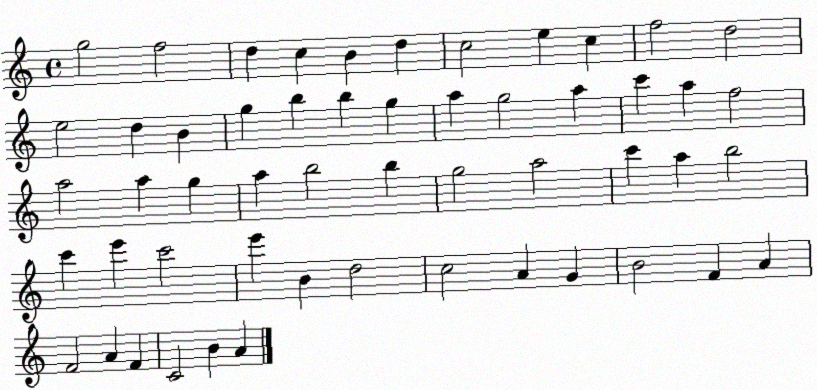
X:1
T:
M:C
L:1/8
K:C
g4 f4 | d2 c2 B2 d2 | c4 e2 c2 | f4 d4 |
e4 d2 B2 | g2 b2 b2 g2 | a2 g4 a2 | c'2 a2 f4 |
a4 a2 g2 | a2 b4 b2 | g4 a4 | c'2 a2 b4 |
c'2 e'2 c'4 | e'2 B2 d4 | c4 A2 G2 | B4 F2 A2 |
F4 A2 F2 | C4 B2 A2 |]